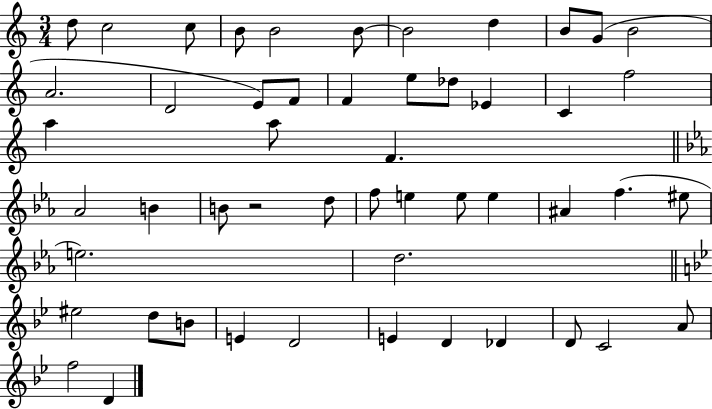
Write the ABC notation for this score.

X:1
T:
M:3/4
L:1/8
K:C
d c4 c | B B4 B- | B4 d2 | B (G B4 |
A6 | D4 E) F | F2 e _d _E2 | C2 f4 |
a2 a F3 ||
K:Eb
A4 =B2 | =B z4 d | f =e2 =e =e2 | ^A2 (f3 ^e |
=e6) | d6 ||
K:Bb
^e4 d =B | =E2 D4 | =E2 D2 _D2 | D C4 A |
f4 D2 |]